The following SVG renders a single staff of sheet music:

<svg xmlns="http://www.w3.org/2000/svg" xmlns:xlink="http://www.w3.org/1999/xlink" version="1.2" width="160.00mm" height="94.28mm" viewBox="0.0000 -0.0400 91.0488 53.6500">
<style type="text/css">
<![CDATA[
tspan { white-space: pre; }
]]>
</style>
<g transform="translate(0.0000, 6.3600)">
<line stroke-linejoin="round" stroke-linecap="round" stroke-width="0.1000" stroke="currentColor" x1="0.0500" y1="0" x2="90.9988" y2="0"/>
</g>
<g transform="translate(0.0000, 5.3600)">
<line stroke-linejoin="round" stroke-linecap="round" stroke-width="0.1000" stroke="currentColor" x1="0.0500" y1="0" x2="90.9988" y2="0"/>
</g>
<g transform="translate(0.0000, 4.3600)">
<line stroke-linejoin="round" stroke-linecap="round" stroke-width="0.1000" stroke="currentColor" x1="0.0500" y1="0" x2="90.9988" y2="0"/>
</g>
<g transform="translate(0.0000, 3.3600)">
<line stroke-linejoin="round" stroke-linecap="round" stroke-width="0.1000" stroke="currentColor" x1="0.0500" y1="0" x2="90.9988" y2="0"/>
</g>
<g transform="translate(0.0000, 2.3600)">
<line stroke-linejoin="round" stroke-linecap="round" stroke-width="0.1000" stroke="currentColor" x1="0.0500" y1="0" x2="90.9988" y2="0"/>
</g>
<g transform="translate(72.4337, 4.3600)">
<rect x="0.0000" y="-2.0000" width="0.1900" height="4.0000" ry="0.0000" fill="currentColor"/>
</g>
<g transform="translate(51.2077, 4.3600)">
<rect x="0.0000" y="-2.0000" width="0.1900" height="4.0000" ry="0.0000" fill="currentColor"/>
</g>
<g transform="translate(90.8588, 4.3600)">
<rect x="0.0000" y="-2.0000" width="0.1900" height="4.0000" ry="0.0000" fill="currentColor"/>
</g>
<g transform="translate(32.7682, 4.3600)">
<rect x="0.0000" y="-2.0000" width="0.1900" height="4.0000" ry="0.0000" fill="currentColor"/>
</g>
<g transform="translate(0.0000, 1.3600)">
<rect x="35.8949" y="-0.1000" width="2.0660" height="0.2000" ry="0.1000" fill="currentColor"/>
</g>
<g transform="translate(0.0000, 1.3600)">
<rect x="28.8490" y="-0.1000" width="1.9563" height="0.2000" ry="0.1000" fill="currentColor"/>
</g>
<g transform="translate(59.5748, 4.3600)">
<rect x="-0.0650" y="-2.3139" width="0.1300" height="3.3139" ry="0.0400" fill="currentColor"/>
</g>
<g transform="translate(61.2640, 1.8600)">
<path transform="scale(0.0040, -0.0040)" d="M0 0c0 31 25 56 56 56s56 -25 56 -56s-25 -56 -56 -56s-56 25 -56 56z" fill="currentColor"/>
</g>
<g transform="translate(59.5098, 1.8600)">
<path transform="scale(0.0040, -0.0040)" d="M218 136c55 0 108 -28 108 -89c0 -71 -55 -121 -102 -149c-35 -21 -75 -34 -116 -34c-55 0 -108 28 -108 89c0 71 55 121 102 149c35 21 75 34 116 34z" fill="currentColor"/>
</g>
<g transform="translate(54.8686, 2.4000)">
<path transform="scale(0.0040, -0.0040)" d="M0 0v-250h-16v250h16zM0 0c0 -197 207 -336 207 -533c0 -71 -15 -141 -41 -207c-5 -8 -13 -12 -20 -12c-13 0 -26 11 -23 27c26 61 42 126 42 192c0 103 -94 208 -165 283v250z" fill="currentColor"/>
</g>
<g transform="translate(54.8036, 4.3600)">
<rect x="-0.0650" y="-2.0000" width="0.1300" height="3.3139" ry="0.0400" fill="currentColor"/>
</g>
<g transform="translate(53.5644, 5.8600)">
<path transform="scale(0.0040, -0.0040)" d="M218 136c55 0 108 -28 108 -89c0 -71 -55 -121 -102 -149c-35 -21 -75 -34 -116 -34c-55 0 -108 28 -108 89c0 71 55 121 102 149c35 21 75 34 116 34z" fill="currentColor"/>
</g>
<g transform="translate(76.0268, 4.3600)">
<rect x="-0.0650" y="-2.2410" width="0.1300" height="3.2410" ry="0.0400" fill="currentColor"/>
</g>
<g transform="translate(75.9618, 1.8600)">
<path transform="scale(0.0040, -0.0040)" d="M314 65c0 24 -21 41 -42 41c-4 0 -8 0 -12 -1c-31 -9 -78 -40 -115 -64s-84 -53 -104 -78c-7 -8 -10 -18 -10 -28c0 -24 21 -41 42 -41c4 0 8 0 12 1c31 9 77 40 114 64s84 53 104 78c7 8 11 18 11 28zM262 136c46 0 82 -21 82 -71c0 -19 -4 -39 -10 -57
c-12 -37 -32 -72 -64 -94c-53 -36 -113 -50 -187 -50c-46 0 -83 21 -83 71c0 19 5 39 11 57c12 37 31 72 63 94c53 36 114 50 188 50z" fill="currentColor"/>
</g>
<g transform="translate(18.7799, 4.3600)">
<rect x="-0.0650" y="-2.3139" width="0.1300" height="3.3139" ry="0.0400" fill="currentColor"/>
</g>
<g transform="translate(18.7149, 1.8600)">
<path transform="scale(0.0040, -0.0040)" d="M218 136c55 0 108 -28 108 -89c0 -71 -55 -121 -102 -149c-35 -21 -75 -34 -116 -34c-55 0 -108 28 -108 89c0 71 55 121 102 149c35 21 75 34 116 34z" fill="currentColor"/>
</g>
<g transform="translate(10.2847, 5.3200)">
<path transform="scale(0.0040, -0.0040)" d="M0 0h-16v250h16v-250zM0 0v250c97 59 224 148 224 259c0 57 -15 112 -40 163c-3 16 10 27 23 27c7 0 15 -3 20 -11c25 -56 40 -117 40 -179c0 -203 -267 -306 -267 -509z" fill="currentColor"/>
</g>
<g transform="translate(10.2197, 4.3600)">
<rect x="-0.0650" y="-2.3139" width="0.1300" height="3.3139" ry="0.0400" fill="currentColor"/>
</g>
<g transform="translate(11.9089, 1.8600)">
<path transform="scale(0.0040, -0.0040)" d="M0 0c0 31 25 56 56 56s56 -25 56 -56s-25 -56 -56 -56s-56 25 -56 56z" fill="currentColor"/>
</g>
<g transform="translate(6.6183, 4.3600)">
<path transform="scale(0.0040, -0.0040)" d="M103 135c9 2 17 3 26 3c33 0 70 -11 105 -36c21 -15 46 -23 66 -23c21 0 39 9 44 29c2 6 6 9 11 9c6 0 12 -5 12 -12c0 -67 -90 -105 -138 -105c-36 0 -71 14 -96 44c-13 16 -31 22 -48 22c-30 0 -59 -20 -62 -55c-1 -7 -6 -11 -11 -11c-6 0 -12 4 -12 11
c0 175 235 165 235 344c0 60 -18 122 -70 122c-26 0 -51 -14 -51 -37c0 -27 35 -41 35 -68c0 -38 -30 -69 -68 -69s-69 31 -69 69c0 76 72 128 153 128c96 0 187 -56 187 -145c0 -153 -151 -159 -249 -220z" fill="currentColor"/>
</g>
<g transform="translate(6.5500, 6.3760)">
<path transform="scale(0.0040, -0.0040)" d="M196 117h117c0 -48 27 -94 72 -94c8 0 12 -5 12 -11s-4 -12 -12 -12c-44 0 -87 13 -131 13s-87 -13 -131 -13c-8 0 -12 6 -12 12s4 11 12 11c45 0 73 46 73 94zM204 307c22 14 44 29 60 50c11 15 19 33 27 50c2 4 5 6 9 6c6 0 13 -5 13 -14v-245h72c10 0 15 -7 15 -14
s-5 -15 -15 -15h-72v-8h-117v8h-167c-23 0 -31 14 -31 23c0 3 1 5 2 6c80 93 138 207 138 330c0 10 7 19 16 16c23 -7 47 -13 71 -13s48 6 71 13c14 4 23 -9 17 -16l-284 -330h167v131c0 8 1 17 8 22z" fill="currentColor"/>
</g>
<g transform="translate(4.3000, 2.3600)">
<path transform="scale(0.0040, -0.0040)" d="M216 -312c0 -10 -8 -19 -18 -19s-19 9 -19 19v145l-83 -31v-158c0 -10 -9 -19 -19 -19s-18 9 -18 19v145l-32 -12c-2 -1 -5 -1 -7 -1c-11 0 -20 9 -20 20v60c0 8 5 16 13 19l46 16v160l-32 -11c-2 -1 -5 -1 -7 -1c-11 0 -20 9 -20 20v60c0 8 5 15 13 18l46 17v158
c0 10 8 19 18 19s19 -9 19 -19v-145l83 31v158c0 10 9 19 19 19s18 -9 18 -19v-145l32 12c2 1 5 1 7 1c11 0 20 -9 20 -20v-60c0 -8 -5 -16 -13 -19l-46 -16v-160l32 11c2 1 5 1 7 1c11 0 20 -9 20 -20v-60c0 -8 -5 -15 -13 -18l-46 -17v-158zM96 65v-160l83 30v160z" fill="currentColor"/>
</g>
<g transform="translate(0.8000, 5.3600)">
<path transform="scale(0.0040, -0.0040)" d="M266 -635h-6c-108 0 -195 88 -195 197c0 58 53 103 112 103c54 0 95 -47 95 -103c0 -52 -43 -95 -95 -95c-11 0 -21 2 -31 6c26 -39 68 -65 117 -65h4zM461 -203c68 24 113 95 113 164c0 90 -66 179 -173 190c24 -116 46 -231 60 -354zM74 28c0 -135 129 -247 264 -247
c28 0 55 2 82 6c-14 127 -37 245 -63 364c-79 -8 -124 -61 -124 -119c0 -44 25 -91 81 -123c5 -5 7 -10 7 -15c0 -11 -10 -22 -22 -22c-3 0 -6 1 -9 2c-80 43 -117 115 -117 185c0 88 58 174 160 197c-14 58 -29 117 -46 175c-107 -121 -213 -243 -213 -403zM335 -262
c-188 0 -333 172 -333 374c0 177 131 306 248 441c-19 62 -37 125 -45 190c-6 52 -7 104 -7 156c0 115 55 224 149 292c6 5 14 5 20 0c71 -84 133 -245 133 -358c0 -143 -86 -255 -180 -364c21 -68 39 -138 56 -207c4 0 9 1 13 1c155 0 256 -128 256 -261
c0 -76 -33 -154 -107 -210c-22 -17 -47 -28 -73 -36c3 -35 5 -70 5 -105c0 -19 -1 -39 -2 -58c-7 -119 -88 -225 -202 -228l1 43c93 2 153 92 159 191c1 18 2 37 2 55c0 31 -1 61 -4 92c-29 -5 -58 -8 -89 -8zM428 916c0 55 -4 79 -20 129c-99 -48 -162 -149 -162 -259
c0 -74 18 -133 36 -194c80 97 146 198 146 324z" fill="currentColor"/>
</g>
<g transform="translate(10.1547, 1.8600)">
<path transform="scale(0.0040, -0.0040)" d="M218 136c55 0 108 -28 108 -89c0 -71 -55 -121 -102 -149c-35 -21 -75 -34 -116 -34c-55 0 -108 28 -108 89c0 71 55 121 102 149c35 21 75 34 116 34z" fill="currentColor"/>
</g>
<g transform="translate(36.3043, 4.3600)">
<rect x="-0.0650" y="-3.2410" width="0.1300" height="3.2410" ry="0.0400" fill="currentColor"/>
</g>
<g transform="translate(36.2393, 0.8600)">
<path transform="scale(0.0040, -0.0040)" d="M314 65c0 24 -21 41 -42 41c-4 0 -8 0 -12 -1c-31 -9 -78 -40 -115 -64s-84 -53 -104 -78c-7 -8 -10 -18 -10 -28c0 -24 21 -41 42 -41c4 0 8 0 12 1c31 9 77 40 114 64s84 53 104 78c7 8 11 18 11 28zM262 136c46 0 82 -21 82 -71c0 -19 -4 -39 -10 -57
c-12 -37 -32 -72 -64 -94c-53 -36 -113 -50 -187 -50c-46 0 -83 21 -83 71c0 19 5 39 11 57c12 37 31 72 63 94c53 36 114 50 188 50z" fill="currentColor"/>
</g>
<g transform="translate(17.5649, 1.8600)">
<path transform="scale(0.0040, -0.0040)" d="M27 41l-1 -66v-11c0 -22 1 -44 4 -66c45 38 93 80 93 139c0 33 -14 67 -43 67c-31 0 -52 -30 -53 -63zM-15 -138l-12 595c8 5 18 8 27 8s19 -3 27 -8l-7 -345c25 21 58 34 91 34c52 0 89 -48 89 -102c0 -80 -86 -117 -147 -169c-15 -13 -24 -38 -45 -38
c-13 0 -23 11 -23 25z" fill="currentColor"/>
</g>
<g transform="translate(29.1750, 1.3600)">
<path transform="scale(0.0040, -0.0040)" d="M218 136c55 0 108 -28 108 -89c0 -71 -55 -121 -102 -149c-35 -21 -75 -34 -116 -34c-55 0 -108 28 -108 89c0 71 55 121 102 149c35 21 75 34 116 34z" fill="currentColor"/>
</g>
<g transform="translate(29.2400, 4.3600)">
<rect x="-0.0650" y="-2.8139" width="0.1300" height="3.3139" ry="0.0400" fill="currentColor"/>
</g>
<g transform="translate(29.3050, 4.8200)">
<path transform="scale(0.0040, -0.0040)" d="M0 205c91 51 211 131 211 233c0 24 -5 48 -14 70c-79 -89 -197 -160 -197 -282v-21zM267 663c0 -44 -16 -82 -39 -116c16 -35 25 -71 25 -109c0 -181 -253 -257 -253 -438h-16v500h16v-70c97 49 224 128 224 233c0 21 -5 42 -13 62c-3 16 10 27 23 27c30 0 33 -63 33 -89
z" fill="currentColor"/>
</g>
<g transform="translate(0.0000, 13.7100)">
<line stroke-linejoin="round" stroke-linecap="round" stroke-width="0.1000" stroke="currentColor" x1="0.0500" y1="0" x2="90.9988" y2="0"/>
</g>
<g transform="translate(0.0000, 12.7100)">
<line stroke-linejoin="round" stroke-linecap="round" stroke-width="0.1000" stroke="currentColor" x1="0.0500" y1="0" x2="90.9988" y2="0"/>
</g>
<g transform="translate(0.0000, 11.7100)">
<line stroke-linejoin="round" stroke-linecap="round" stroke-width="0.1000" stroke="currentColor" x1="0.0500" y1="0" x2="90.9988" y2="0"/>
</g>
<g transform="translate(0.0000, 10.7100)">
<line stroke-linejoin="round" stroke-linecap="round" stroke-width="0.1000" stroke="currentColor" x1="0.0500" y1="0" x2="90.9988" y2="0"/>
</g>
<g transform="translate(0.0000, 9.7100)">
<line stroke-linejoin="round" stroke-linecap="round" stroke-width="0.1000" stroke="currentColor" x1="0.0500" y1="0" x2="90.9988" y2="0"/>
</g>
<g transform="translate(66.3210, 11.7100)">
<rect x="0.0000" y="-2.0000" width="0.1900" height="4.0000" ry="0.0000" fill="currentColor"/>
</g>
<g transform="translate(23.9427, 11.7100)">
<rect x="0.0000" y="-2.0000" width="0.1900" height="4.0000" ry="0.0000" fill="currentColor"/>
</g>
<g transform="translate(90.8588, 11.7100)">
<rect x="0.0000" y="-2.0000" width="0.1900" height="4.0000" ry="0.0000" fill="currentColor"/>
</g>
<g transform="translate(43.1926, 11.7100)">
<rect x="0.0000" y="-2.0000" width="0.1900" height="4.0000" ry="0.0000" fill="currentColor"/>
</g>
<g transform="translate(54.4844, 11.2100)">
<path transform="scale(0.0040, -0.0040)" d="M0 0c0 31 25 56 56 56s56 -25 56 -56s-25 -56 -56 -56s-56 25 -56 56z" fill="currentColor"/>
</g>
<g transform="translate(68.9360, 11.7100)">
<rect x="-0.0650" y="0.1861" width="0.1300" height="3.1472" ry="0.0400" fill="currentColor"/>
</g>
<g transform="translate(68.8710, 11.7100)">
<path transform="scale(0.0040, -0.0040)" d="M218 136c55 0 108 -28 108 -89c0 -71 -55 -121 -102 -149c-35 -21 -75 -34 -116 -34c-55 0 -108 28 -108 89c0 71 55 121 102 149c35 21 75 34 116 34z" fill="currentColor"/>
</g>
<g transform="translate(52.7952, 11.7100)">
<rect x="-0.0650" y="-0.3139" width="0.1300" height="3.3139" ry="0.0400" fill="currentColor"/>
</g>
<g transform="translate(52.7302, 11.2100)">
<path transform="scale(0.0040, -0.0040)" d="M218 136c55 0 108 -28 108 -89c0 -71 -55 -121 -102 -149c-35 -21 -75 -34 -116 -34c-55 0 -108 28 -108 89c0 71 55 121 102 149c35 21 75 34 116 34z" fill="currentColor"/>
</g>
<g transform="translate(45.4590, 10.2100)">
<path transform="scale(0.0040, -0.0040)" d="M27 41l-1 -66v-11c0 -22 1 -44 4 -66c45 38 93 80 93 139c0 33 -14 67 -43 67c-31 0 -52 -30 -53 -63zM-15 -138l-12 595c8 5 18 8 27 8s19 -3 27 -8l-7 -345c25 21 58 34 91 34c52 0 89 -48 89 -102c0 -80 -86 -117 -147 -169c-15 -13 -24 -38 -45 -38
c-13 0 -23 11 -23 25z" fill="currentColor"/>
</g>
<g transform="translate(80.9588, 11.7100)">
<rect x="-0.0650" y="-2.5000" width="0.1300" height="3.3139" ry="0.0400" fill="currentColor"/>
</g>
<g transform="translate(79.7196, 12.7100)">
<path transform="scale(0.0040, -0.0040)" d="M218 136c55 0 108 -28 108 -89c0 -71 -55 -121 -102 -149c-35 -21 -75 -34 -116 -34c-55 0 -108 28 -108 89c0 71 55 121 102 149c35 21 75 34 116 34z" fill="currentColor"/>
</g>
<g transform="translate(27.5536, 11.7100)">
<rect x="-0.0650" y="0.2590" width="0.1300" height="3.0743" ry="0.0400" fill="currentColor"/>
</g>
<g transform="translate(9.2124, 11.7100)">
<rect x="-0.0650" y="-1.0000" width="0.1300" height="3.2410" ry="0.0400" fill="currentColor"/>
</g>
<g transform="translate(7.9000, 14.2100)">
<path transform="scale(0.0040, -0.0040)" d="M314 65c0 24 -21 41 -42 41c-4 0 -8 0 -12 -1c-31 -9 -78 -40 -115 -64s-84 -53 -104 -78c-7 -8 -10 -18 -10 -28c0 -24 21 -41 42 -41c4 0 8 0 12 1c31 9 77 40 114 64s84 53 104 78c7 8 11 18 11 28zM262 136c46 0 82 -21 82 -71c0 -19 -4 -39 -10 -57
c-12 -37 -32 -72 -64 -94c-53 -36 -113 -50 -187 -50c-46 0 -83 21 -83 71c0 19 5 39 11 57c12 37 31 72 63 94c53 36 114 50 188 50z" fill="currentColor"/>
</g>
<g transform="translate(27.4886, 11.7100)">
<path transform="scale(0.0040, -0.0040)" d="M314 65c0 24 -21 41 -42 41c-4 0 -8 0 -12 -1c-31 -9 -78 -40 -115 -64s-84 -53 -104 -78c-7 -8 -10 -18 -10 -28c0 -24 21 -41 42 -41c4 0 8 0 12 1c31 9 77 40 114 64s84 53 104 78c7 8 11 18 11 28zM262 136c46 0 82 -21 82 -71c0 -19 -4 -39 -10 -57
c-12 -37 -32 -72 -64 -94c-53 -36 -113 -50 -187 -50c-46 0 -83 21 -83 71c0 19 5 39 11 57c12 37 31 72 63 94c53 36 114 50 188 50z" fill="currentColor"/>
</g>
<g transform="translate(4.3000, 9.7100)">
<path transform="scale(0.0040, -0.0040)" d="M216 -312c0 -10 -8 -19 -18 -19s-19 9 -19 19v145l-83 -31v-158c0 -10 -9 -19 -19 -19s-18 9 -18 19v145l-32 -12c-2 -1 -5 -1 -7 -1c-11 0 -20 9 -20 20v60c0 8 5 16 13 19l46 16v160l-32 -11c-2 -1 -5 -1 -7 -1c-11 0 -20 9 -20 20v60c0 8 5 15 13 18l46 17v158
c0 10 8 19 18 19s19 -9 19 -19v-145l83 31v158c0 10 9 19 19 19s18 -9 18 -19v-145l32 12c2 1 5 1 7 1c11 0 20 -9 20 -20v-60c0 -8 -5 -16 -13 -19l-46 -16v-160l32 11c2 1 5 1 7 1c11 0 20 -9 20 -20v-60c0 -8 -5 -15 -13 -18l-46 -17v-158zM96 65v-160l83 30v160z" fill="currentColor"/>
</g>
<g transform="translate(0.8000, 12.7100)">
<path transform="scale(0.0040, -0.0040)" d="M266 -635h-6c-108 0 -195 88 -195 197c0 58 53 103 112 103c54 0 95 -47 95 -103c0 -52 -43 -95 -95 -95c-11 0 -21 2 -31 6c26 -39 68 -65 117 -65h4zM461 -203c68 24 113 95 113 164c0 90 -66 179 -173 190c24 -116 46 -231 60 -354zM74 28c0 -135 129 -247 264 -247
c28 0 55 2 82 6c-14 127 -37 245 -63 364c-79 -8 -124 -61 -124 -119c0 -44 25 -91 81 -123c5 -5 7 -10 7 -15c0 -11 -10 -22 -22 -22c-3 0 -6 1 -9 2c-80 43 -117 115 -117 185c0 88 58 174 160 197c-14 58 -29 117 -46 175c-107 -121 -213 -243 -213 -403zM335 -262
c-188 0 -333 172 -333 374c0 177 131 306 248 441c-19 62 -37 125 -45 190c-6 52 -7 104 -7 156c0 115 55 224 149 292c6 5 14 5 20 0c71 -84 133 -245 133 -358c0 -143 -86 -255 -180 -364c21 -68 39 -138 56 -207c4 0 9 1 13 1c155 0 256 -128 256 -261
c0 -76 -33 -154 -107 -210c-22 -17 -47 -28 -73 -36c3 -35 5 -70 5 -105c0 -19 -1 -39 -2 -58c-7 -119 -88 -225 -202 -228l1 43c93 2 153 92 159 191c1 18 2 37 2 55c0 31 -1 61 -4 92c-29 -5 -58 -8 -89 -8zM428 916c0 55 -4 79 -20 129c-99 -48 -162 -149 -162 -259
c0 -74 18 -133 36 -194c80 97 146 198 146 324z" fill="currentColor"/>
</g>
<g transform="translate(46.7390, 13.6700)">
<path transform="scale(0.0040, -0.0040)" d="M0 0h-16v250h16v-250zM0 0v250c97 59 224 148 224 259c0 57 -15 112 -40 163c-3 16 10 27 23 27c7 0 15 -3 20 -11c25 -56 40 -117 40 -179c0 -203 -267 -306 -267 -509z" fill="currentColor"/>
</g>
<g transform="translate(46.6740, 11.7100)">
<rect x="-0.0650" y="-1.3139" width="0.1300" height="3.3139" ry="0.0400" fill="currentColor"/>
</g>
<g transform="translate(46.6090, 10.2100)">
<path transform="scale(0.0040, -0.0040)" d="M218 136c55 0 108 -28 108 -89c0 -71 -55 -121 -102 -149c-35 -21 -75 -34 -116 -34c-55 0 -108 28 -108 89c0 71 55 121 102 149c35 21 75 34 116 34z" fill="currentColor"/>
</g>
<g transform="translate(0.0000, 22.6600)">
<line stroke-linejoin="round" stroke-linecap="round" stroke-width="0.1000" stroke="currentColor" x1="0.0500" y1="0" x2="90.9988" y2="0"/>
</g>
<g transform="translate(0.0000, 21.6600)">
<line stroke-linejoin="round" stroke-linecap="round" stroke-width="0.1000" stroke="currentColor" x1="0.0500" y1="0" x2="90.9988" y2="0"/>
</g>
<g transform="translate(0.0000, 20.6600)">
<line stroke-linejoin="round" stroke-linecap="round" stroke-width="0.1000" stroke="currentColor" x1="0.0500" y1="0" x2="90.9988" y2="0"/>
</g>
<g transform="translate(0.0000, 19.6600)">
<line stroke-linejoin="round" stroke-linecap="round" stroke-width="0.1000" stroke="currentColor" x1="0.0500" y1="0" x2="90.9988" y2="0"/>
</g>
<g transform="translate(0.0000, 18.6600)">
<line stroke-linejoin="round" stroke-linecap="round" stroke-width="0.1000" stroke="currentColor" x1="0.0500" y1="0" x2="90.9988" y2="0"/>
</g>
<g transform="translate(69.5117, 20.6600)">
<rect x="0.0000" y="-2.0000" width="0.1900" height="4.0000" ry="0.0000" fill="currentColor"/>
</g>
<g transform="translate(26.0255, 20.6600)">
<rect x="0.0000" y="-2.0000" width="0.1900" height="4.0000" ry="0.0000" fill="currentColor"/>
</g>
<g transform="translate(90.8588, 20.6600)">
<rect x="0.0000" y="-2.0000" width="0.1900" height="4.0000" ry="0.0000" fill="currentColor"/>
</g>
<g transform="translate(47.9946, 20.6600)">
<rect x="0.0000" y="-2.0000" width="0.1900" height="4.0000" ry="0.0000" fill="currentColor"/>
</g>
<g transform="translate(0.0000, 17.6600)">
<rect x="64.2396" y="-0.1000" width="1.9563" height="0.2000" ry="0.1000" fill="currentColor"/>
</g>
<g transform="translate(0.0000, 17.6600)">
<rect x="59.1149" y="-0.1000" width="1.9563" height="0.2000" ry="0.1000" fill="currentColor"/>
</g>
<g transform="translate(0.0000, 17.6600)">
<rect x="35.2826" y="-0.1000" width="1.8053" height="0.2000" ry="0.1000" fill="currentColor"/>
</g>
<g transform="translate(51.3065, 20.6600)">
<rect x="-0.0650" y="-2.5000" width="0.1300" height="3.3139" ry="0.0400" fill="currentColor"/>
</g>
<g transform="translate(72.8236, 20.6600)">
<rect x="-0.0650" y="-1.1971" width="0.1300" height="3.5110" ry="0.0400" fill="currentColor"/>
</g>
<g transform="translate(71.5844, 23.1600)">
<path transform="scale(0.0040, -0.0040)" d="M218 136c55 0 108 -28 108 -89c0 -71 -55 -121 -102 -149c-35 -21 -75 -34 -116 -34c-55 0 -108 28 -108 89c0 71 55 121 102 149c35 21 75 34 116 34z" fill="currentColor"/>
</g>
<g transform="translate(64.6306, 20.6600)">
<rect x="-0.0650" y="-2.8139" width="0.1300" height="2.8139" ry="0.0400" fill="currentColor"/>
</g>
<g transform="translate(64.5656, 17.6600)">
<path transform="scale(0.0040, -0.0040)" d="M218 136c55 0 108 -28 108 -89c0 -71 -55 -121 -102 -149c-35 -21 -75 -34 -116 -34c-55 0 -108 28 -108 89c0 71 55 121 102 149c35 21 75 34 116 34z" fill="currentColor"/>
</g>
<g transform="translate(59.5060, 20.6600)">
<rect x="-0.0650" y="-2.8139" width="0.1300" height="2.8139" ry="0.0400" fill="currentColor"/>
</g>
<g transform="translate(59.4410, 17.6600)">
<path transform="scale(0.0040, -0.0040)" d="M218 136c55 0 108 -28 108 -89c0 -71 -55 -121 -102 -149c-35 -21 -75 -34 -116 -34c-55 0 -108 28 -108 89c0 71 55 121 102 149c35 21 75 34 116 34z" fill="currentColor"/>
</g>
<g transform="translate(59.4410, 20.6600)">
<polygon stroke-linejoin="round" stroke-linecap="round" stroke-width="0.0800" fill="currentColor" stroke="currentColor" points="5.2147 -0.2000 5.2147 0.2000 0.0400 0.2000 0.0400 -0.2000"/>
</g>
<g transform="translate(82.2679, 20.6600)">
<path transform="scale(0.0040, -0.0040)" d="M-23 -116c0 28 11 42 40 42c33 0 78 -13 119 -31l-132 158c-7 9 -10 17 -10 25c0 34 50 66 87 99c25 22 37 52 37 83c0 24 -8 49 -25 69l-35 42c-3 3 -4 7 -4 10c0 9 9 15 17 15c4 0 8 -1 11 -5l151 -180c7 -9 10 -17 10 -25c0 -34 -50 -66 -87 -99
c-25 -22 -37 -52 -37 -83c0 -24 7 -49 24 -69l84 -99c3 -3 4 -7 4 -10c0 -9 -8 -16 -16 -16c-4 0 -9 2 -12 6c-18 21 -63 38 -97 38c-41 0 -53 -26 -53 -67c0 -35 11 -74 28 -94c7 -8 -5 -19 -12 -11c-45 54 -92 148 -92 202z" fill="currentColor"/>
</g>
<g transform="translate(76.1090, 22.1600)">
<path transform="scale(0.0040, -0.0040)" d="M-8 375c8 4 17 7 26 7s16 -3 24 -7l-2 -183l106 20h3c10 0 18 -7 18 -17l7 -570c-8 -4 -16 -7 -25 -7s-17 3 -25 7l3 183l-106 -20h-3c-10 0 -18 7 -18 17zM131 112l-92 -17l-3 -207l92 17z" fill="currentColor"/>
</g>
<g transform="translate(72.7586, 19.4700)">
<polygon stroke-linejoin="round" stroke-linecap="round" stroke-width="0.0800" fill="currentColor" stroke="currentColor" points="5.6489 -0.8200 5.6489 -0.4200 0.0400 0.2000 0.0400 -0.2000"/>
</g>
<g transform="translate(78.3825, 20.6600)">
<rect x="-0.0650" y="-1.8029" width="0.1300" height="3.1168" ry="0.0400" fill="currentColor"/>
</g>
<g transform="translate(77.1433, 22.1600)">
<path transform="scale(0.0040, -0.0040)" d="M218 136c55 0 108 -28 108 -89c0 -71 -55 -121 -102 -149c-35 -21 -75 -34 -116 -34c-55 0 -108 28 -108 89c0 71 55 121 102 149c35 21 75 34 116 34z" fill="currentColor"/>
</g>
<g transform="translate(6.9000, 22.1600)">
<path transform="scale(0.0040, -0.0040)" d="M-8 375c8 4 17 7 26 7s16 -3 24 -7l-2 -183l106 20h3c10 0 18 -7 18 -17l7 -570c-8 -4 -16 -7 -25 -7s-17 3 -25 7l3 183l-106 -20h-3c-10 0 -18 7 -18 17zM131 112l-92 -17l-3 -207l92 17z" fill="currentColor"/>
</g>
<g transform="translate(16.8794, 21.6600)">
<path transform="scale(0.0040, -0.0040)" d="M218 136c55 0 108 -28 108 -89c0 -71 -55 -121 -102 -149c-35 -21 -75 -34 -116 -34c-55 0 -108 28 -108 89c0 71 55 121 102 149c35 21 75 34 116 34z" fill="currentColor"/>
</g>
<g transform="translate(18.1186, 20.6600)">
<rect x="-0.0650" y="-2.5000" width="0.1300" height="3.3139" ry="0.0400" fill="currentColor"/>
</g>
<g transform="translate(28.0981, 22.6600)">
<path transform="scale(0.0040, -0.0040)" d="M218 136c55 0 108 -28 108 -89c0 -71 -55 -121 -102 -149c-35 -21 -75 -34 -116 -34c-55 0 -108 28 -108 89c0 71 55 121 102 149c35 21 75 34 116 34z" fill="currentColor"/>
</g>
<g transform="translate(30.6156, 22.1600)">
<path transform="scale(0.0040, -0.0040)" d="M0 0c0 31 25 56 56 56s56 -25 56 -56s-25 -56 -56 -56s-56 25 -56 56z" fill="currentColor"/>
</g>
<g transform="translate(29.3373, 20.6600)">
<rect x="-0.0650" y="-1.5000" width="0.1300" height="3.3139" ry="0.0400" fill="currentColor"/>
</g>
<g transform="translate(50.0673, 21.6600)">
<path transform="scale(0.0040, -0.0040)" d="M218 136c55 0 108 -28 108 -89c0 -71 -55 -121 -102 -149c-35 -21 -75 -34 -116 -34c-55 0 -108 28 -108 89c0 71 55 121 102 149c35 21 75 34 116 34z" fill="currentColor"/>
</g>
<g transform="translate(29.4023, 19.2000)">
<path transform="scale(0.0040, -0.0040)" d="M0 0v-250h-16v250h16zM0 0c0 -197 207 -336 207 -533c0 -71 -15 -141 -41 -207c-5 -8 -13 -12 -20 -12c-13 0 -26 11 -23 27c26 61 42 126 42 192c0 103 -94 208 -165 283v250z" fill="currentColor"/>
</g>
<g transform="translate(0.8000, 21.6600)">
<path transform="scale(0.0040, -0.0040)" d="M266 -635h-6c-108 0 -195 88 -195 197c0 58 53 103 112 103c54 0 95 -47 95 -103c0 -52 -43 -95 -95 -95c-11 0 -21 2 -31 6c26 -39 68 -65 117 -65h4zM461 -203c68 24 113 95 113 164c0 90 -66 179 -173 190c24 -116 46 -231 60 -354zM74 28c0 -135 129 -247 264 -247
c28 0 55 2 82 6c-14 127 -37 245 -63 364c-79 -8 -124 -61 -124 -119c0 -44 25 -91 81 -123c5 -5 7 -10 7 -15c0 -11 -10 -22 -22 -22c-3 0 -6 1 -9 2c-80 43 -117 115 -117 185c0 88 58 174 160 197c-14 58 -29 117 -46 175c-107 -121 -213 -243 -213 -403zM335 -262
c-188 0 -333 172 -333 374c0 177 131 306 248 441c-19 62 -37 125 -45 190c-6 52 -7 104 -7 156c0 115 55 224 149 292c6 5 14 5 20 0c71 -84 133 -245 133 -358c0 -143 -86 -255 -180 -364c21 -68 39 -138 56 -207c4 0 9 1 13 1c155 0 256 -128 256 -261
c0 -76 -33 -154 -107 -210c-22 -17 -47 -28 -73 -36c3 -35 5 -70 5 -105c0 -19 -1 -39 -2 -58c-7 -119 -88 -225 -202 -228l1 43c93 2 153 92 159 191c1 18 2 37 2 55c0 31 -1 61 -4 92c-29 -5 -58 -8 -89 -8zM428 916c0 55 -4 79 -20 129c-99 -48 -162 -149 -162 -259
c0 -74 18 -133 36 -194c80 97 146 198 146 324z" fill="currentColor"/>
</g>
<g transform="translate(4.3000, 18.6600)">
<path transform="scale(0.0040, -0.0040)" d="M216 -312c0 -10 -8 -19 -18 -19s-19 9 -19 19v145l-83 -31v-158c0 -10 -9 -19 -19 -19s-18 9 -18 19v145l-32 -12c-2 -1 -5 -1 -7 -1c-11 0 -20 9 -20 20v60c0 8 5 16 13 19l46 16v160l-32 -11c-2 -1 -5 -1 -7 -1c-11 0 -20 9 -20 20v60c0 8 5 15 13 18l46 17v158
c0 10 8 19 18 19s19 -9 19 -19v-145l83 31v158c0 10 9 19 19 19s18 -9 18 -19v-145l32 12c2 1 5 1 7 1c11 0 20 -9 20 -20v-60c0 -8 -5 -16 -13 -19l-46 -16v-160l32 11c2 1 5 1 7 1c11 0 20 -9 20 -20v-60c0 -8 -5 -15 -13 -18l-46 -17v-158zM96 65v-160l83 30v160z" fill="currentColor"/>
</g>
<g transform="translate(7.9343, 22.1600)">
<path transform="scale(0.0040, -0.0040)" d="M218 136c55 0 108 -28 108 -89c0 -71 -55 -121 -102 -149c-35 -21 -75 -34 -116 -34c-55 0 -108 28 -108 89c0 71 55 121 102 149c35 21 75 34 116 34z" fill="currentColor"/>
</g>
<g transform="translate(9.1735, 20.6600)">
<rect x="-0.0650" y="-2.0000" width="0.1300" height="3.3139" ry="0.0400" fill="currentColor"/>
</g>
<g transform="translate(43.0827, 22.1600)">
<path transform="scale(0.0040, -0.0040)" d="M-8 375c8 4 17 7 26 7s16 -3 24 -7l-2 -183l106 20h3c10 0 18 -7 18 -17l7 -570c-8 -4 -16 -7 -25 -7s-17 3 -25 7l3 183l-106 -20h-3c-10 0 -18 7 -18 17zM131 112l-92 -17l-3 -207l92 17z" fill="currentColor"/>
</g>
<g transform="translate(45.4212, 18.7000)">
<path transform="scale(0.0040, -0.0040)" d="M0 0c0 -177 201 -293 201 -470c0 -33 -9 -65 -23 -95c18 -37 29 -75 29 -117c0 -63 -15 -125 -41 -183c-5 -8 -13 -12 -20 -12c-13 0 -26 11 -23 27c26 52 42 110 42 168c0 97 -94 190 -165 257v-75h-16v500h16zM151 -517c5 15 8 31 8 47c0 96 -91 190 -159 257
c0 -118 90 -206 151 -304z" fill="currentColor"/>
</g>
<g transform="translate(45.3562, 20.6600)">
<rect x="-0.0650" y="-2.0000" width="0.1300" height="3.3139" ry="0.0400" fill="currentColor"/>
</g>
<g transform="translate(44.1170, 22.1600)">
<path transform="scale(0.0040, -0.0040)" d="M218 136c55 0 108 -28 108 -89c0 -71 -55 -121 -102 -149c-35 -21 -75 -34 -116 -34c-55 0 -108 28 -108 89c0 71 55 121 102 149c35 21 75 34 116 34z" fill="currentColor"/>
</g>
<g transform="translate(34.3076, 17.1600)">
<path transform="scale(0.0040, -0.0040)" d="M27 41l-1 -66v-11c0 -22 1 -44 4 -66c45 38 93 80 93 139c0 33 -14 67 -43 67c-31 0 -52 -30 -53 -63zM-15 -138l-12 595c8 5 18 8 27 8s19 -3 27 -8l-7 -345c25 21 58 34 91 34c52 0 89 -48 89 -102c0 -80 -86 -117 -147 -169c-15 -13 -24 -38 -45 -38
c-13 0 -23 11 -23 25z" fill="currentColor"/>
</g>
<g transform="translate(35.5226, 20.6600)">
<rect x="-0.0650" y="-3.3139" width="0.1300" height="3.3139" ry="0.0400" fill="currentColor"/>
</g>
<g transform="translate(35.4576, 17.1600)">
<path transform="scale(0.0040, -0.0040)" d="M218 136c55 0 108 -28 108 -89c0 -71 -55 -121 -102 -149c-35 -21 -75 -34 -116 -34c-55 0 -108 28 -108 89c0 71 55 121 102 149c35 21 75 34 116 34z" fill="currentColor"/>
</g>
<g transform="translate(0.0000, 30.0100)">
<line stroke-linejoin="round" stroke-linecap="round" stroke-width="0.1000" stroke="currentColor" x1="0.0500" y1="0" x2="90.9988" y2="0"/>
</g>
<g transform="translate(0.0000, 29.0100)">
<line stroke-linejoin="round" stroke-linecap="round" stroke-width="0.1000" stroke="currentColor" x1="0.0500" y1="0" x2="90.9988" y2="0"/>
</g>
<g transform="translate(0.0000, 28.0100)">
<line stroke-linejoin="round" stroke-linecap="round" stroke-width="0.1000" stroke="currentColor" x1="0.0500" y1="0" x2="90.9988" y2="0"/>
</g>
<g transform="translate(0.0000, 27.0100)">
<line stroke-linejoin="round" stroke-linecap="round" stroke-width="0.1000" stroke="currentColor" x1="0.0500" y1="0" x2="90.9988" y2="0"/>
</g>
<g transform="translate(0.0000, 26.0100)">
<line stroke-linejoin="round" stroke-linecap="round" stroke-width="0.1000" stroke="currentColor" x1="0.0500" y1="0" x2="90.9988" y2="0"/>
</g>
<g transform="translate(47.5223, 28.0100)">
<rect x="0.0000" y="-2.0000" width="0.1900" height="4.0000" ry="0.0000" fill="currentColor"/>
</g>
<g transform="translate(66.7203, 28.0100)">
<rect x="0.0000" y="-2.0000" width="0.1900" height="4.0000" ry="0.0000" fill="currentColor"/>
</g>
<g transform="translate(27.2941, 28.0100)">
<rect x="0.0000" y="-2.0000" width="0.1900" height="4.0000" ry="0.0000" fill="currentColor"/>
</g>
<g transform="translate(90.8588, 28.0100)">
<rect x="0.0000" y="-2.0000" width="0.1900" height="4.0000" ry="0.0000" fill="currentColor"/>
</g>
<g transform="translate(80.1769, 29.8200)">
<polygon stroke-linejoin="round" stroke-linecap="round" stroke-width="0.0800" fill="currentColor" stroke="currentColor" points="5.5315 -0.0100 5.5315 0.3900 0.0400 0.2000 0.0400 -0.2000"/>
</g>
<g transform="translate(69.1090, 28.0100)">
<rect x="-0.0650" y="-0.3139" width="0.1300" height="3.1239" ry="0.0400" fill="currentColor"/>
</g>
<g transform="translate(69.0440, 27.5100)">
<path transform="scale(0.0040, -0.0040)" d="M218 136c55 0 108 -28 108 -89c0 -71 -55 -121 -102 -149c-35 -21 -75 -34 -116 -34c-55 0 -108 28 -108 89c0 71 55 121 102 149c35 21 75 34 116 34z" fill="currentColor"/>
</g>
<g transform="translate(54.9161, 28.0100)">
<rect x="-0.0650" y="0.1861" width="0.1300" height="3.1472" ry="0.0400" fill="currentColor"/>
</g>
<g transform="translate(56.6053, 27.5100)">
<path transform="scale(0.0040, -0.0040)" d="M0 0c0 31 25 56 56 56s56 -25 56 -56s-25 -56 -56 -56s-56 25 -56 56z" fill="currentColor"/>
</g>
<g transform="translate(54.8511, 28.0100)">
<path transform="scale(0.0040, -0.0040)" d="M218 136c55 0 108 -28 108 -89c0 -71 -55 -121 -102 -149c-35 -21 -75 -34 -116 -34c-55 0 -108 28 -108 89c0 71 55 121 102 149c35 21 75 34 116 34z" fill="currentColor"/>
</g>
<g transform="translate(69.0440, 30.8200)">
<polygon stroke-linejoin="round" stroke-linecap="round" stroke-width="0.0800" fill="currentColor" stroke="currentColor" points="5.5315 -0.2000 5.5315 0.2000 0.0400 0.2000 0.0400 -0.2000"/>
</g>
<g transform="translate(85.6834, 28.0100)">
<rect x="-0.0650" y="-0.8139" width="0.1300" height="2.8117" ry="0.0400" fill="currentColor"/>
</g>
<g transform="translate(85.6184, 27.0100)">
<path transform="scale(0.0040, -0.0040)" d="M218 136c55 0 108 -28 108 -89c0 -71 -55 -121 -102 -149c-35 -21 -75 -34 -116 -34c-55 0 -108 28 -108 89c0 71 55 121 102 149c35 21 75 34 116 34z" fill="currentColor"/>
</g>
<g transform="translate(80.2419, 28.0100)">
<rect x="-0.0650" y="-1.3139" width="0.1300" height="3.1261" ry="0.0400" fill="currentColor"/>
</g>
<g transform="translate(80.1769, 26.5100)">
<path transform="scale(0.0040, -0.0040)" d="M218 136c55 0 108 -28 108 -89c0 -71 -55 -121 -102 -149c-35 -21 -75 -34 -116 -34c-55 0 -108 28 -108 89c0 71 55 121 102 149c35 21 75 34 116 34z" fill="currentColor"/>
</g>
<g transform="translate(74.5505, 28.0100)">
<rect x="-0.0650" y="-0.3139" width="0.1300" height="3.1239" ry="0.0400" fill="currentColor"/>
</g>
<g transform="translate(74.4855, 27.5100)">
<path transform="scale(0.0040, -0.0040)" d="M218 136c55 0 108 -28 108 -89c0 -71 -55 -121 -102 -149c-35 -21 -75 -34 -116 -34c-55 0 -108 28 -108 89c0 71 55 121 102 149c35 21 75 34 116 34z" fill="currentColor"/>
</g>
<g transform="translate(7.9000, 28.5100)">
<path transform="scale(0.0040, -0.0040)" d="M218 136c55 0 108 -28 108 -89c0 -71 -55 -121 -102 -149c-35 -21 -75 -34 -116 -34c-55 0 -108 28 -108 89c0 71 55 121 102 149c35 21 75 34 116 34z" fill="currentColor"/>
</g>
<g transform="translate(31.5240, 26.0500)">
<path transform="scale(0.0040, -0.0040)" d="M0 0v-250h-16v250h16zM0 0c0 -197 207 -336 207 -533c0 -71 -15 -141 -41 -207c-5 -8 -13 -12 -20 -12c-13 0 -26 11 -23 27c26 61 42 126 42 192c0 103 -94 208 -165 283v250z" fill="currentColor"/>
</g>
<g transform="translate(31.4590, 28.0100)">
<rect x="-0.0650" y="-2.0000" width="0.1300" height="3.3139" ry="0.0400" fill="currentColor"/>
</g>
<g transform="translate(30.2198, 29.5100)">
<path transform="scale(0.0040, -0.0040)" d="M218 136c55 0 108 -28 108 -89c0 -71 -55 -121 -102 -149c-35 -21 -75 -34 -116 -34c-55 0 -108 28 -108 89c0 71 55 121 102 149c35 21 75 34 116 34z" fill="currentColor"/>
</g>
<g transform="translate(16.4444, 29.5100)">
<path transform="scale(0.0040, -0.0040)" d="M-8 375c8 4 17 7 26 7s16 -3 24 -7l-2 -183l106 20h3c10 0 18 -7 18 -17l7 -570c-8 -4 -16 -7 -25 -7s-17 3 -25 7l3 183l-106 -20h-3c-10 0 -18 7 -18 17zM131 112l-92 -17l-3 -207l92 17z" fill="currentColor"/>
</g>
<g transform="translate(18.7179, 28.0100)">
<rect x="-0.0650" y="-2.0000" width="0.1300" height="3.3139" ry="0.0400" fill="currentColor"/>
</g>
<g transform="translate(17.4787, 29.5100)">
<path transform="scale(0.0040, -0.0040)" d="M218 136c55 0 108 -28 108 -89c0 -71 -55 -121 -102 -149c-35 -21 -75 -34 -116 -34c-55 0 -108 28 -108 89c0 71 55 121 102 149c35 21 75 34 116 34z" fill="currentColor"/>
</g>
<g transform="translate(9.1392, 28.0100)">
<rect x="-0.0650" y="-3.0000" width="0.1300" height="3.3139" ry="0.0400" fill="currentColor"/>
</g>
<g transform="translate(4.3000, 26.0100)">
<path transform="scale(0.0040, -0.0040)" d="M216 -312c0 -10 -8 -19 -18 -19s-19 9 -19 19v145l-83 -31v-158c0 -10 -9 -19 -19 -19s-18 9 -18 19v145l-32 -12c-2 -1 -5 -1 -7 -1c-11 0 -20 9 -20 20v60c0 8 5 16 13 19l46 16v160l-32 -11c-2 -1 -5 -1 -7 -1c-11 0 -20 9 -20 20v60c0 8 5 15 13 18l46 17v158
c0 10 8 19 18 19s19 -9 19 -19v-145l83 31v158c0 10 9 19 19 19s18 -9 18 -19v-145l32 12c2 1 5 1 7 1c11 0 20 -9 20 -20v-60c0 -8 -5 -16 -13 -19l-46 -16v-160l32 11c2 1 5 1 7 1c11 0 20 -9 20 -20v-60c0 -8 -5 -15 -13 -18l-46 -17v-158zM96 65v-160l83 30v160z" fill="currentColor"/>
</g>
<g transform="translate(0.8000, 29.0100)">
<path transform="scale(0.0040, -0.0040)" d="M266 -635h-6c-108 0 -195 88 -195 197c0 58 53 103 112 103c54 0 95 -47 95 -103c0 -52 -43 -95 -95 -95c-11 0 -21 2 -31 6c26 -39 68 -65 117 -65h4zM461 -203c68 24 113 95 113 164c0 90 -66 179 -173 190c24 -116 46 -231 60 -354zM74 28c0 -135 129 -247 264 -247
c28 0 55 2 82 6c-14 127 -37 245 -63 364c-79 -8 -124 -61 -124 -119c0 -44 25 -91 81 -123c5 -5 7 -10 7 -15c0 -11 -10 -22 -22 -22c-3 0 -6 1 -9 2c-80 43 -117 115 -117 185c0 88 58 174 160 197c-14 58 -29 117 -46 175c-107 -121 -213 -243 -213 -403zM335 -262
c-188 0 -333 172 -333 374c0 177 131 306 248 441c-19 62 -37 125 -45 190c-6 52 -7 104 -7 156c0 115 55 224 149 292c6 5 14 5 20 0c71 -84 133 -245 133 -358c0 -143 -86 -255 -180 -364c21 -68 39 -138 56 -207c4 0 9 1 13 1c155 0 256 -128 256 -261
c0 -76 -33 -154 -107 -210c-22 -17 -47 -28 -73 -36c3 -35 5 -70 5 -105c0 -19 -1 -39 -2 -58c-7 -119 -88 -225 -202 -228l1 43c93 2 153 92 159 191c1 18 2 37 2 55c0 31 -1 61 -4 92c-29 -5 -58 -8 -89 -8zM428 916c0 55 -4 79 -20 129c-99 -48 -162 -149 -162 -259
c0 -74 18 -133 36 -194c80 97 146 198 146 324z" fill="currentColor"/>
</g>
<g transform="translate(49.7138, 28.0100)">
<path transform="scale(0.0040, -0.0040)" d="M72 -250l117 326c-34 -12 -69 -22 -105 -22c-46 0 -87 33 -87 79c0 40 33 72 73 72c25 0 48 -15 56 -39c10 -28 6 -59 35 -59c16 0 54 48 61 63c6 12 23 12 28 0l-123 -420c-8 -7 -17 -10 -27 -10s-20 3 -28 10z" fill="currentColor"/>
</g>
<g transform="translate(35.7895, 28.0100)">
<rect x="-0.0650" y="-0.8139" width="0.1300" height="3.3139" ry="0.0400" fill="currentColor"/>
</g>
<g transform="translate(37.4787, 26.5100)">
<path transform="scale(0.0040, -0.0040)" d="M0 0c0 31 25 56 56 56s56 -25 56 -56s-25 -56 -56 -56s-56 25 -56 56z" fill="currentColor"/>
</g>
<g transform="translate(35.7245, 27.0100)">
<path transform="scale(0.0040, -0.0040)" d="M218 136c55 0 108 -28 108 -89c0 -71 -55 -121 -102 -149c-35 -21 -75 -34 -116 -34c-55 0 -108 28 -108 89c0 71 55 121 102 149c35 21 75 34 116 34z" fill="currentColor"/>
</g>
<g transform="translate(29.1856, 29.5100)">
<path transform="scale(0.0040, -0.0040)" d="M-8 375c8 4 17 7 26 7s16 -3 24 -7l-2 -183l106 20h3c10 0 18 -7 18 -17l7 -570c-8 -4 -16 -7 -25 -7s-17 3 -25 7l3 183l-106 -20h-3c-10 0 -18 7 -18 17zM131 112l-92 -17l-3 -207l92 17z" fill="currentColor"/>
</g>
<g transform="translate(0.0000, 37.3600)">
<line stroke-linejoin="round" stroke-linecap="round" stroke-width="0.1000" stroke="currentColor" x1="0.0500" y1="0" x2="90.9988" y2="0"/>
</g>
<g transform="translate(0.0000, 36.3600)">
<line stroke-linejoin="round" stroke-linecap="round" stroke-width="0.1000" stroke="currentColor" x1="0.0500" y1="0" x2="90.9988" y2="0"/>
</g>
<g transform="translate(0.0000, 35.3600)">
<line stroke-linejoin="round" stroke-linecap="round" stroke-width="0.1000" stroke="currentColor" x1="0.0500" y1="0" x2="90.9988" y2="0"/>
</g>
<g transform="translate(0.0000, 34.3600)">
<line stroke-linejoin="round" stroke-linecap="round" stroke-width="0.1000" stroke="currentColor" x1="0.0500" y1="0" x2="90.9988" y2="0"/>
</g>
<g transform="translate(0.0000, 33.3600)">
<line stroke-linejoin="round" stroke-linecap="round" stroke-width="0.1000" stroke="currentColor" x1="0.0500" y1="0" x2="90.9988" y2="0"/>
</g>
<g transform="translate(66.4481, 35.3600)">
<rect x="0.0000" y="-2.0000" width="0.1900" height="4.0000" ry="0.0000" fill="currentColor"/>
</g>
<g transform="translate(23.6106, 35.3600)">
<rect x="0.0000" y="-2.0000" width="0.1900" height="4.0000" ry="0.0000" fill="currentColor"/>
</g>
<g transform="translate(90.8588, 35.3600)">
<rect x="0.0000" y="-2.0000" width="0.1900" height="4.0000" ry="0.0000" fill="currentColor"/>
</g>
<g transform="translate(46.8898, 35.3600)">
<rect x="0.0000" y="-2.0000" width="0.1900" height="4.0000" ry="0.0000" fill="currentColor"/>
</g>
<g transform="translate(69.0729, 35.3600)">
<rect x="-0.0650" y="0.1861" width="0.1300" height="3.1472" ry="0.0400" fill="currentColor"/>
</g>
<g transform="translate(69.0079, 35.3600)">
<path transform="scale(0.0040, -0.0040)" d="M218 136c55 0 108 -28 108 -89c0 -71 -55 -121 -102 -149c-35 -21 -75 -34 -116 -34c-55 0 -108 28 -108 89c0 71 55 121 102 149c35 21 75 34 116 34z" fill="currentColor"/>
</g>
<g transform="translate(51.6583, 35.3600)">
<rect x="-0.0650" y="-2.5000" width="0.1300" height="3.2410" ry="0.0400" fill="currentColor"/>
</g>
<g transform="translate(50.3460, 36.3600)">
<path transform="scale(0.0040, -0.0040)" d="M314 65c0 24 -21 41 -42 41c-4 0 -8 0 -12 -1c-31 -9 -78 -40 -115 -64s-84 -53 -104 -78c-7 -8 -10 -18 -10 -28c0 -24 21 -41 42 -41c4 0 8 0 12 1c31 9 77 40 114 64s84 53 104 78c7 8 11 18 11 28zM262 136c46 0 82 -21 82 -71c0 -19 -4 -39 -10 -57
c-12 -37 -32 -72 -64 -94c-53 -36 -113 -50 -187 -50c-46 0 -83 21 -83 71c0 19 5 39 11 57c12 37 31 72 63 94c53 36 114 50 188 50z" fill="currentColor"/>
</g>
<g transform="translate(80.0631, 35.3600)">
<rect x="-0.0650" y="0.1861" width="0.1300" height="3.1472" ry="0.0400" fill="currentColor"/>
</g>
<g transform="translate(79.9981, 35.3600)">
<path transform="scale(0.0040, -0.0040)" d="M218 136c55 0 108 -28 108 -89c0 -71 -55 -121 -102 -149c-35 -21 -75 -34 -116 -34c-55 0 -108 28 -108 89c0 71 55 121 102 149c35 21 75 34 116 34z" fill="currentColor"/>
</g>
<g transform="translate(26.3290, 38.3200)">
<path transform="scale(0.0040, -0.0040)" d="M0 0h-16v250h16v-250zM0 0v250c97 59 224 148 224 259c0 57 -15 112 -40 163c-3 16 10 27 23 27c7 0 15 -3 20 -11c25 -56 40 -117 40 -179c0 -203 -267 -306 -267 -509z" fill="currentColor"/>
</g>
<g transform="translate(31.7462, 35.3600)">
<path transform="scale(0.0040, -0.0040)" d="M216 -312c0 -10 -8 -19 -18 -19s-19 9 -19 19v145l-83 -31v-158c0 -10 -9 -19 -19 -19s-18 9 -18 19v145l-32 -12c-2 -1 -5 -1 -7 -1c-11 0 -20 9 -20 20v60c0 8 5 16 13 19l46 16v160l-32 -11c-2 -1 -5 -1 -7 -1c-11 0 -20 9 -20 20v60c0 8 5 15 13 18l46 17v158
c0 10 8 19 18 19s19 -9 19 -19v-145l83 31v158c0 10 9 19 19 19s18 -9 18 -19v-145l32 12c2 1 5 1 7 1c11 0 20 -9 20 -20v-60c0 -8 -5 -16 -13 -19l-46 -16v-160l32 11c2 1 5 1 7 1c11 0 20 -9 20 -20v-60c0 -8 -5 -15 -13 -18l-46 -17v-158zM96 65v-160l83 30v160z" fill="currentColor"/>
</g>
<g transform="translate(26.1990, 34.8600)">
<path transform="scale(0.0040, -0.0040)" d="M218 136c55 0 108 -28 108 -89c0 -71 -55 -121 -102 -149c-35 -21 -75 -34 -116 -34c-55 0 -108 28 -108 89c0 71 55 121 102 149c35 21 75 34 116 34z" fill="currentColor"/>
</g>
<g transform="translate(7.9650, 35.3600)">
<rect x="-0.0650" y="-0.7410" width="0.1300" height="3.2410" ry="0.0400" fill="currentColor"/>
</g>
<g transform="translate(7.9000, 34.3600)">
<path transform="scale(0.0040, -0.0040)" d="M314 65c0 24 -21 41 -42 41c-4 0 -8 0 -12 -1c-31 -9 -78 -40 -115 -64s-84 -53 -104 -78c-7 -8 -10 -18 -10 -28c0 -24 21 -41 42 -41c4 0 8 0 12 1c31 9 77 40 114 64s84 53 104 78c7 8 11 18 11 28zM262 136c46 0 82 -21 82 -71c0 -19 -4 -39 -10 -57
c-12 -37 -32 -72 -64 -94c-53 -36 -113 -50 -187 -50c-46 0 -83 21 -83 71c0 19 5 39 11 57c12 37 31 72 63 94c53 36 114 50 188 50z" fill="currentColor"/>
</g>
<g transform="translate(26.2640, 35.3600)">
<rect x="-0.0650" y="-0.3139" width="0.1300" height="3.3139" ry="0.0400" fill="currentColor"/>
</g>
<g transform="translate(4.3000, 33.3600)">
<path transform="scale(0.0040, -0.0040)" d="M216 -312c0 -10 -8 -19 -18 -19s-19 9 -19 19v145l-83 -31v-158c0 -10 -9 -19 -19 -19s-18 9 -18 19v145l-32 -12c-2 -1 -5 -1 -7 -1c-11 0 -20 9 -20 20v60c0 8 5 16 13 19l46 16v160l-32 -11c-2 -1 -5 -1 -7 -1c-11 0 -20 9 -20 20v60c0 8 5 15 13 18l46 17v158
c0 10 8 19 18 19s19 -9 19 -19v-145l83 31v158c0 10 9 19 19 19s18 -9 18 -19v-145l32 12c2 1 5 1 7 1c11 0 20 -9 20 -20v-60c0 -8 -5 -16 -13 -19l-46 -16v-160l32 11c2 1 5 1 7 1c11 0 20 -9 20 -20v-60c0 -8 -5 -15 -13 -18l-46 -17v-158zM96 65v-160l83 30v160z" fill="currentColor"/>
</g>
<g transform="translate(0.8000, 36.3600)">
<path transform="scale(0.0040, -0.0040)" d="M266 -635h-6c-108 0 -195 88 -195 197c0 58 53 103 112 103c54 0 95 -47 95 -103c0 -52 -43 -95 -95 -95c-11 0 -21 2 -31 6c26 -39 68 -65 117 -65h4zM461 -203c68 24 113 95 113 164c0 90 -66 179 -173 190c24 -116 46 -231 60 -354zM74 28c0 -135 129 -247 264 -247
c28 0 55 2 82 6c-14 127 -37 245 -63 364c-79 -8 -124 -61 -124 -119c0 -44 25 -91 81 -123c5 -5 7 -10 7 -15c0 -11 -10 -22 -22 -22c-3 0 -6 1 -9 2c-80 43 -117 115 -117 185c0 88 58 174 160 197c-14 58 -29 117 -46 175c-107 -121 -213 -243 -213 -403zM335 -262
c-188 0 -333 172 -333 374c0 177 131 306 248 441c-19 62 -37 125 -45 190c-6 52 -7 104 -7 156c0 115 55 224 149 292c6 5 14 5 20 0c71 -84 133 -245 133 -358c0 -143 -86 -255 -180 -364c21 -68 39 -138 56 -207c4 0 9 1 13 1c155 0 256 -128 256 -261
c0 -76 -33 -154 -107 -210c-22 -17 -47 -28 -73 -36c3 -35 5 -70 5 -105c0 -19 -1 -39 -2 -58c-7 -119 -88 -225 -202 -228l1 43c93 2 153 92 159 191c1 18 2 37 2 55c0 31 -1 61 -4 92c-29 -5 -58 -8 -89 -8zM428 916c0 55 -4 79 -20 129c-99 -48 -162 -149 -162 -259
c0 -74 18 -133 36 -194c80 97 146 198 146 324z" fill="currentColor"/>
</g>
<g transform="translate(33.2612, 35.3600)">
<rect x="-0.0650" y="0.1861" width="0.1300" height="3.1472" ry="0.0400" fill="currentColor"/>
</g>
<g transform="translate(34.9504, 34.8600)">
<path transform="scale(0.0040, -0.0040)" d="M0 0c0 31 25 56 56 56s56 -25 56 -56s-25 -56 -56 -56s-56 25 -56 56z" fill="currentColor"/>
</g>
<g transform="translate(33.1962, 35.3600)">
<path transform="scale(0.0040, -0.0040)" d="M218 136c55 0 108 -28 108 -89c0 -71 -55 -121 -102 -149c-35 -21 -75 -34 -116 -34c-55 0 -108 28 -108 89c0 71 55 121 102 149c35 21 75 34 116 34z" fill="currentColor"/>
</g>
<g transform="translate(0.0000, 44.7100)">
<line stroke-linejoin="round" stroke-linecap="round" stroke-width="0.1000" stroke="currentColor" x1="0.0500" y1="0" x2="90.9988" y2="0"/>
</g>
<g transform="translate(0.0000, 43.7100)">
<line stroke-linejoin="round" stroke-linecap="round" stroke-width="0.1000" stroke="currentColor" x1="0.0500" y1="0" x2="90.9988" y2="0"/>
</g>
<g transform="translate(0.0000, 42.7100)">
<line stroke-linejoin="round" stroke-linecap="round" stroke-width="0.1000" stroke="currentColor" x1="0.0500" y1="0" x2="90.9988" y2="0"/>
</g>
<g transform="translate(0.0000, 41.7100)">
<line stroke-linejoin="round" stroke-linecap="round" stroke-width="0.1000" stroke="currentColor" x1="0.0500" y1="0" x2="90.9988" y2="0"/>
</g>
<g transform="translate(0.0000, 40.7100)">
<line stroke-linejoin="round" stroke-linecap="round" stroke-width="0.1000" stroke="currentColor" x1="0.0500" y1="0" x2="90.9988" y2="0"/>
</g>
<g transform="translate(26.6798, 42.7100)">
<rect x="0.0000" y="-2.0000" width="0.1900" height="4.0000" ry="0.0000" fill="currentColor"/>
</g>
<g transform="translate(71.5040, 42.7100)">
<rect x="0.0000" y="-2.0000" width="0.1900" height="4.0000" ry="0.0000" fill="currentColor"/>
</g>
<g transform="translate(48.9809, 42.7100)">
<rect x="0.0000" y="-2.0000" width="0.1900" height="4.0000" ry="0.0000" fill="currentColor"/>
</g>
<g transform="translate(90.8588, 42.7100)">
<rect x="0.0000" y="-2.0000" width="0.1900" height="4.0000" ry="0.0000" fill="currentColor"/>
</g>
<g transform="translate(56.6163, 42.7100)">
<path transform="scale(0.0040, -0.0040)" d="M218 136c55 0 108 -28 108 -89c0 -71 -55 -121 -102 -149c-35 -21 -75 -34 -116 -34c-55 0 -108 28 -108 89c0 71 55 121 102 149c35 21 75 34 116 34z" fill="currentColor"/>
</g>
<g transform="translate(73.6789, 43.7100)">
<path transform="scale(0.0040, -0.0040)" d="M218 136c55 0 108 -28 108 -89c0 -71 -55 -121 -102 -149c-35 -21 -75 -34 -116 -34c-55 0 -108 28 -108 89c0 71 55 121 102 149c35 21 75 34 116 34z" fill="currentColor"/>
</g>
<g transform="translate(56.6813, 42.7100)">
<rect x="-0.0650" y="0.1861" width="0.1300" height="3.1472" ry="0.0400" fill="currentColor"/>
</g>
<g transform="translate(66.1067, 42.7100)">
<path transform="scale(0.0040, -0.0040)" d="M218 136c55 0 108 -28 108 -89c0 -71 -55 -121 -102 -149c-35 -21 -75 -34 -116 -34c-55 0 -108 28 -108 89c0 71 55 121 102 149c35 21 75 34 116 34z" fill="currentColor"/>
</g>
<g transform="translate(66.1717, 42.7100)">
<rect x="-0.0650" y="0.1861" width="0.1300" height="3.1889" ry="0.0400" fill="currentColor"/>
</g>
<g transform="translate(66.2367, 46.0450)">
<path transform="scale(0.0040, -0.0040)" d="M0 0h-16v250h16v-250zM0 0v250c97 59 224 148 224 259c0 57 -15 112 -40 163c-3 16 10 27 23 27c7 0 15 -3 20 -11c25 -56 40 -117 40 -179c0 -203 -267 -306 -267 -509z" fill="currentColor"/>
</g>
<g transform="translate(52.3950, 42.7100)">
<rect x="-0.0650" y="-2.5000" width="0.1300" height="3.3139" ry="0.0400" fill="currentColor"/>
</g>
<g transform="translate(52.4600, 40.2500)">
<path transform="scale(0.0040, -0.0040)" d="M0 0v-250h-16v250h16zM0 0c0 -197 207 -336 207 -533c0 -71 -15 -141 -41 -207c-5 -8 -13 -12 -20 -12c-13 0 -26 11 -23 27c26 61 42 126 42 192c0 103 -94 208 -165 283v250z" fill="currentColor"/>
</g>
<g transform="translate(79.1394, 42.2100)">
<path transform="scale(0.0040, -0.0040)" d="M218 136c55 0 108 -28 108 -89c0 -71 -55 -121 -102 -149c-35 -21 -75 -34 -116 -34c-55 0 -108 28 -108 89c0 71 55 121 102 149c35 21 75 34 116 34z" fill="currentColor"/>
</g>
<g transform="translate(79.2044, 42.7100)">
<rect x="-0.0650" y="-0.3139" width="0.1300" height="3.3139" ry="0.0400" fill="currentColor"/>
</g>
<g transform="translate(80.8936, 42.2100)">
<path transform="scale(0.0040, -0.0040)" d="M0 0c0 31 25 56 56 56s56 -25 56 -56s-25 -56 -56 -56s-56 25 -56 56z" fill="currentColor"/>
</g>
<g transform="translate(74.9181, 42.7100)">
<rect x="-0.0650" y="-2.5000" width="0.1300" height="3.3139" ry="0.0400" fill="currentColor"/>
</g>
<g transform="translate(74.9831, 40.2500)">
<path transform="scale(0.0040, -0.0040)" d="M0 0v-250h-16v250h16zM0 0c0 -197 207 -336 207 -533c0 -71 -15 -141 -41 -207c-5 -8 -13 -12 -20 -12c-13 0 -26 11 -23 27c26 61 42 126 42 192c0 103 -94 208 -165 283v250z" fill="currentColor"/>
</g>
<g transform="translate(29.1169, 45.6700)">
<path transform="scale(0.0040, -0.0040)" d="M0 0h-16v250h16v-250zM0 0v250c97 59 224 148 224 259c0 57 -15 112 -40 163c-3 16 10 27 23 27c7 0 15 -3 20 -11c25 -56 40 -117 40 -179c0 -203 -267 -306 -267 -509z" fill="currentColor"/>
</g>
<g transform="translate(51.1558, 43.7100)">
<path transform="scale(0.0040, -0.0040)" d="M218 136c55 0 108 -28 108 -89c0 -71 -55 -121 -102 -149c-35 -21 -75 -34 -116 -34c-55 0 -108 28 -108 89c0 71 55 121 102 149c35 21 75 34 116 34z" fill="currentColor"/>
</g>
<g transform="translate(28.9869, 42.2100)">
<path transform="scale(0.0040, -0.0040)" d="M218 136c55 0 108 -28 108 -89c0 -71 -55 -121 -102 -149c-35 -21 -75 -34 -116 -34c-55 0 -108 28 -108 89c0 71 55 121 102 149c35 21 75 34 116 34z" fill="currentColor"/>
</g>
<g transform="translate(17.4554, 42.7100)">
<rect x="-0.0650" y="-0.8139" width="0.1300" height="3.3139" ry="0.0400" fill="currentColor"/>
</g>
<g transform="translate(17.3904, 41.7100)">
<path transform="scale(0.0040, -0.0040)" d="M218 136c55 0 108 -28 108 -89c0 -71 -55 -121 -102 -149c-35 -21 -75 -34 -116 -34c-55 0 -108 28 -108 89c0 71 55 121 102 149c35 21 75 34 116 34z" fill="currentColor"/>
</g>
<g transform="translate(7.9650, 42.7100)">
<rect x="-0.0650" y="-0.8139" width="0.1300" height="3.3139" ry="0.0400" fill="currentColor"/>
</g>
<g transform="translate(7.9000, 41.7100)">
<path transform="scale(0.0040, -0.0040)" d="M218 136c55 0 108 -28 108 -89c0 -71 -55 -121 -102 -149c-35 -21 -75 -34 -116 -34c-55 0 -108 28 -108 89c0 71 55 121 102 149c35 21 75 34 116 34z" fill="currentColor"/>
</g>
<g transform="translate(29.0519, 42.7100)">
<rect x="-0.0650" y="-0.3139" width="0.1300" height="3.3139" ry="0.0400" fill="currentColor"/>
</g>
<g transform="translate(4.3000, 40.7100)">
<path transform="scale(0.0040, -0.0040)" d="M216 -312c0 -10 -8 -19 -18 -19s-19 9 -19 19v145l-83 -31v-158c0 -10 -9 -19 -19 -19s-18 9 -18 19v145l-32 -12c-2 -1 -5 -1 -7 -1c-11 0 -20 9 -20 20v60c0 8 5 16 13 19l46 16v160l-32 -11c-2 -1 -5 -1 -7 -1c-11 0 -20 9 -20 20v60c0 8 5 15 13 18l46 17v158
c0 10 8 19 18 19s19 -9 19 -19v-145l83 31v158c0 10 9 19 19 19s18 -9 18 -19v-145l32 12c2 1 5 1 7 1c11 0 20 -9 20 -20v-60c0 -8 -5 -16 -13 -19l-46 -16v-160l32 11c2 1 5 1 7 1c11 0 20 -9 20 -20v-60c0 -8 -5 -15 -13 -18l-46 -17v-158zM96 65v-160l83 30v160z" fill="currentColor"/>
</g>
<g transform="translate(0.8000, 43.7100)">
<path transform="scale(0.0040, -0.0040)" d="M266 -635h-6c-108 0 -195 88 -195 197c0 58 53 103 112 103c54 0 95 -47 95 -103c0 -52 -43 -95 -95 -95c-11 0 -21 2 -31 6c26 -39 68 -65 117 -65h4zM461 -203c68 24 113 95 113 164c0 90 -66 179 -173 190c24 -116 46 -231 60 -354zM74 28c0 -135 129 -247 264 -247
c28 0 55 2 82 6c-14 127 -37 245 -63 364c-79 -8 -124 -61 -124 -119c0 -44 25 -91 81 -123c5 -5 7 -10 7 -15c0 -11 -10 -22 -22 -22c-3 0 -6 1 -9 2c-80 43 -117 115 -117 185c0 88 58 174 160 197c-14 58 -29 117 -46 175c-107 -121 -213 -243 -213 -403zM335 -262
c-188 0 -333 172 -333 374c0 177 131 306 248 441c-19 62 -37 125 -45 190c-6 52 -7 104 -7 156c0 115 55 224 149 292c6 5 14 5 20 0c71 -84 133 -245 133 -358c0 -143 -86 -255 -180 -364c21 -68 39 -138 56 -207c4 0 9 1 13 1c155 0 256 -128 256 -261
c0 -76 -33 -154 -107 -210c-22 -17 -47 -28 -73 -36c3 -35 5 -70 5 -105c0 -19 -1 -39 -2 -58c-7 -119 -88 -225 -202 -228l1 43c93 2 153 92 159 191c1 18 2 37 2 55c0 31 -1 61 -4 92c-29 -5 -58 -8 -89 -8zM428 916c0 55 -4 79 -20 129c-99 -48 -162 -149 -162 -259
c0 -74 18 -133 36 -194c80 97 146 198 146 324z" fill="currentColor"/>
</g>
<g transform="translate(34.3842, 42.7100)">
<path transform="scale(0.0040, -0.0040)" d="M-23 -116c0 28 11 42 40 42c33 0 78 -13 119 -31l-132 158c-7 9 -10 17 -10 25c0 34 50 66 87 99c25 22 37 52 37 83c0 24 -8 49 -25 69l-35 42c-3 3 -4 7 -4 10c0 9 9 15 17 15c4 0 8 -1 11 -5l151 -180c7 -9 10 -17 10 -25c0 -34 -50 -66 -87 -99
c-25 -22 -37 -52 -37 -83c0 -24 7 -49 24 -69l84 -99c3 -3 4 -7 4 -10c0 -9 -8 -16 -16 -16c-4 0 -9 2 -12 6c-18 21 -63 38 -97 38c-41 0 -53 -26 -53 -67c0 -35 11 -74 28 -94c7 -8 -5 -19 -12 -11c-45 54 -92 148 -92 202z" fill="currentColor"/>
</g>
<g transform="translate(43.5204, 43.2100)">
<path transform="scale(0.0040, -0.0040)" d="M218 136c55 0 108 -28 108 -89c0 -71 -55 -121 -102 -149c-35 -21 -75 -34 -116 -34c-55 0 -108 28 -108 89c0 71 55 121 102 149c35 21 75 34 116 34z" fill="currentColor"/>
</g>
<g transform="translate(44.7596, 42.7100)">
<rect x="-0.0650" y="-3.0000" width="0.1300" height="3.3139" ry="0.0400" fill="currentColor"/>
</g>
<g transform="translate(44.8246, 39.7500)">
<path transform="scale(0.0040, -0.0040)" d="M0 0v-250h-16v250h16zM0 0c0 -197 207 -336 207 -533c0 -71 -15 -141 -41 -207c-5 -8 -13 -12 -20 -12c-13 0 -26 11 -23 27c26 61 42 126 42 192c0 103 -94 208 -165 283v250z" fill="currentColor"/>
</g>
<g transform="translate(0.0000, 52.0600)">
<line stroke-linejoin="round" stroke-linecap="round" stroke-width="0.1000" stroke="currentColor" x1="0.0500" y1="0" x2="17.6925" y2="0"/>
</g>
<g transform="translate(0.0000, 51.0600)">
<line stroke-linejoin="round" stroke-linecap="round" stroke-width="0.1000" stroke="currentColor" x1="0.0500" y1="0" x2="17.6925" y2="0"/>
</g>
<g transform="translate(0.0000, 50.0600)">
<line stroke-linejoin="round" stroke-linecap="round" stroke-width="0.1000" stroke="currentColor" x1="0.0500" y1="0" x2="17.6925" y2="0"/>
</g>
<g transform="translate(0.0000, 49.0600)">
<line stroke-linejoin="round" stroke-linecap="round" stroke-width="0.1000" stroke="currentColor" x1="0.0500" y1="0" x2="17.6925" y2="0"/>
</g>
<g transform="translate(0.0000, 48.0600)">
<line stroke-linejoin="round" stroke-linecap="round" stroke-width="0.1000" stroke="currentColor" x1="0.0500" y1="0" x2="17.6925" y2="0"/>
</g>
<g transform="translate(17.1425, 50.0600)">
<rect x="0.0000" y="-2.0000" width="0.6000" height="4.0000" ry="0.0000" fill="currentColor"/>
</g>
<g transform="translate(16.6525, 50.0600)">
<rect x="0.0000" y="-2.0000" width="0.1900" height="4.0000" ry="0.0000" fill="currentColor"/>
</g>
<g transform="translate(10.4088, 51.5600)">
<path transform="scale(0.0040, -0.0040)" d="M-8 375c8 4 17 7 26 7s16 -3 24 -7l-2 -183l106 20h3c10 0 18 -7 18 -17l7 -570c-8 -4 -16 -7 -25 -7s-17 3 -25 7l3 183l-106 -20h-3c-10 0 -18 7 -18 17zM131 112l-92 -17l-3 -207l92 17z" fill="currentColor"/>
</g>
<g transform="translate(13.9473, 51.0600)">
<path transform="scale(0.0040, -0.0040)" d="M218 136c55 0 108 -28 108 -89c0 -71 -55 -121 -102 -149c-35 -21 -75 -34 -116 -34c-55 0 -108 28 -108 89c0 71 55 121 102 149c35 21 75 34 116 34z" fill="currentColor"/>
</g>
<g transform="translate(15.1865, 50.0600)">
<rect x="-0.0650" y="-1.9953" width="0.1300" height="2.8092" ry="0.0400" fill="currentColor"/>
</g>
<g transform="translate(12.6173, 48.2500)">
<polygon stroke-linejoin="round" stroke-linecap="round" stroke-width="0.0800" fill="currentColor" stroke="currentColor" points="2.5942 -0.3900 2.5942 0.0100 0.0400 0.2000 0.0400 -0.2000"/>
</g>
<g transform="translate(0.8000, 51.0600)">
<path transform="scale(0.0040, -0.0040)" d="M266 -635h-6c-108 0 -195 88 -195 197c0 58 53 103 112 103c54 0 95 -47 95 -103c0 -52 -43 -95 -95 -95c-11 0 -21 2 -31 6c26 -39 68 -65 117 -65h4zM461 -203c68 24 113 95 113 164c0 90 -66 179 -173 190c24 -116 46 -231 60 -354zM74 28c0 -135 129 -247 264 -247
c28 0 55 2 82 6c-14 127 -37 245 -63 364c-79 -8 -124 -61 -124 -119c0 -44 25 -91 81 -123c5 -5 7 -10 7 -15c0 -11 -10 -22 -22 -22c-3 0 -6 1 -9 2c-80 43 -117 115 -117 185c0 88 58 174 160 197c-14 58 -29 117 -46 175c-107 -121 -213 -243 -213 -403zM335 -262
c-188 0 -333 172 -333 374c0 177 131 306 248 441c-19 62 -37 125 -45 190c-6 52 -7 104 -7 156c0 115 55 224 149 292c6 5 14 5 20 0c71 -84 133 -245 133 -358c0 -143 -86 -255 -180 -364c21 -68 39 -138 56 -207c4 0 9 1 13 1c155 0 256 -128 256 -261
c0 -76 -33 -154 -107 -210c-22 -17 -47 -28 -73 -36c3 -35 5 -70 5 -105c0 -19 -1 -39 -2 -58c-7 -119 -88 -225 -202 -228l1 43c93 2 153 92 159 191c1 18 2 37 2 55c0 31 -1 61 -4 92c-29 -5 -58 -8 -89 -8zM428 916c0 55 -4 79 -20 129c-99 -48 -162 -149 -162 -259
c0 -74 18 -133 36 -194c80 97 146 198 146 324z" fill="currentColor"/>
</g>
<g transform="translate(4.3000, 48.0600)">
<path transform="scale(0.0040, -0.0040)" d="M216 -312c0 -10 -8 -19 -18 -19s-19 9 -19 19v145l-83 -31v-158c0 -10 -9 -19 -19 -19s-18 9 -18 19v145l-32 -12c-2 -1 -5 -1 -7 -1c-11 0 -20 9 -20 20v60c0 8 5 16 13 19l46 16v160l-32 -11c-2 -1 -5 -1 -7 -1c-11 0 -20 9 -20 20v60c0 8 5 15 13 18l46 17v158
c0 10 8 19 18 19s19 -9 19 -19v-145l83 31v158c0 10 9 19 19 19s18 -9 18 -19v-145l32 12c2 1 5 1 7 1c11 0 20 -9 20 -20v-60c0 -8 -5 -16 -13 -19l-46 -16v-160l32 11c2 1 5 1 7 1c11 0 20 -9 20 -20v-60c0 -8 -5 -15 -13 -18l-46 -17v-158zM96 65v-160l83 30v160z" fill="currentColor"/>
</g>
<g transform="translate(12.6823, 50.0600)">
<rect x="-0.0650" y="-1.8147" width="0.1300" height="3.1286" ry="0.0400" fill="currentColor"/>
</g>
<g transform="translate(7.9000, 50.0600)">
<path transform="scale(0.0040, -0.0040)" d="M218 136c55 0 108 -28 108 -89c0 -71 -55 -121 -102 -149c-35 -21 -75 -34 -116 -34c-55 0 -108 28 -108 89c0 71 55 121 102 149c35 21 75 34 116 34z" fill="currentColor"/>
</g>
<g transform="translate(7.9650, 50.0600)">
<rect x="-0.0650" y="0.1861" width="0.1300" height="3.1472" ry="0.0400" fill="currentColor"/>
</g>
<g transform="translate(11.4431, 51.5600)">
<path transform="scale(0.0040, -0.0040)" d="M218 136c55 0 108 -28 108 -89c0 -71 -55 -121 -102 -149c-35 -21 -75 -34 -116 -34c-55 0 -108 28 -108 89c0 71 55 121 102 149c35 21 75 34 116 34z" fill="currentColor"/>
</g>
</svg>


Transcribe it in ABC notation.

X:1
T:
M:2/4
L:1/8
K:G
g3/2 _g2 a/2 | b4 | F g3 | g4 |
D4 | B4 | _e c3 | B2 G2 |
=F2 G2 | E3/2 _b2 =F/2 | G2 a a | D =F z2 |
A2 =F2 | =F d3 | z B3 | c c e d |
d4 | c ^B3 | G4 | B2 B2 |
d2 d2 | c z2 A | G B2 B | G c3 |
B2 =F G |]